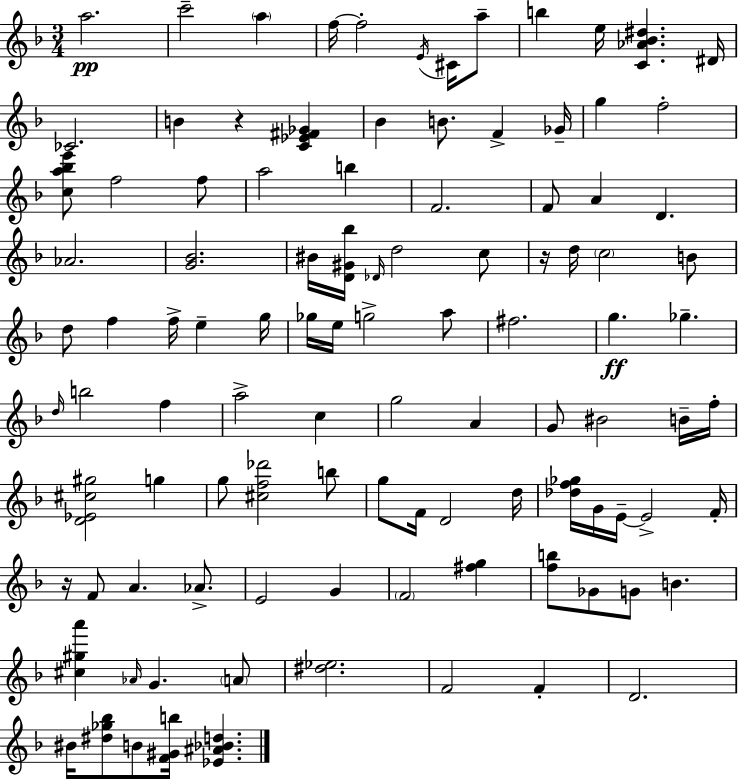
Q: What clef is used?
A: treble